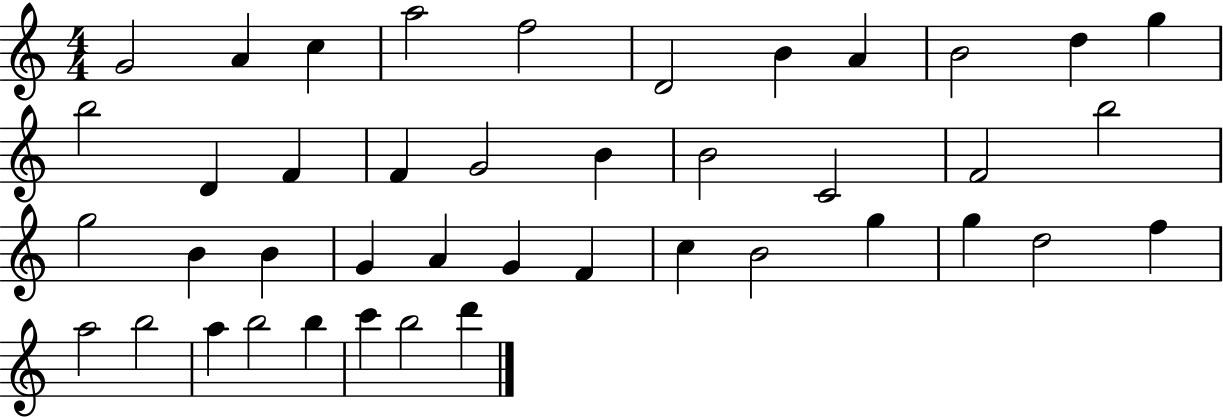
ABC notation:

X:1
T:
M:4/4
L:1/8
K:C
G4 A2 c2 | a4 f4 | D4 B2 A2 | B4 d2 g2 |
b4 D2 F2 | F2 G4 B2 | B4 C4 | F4 b4 |
g4 B2 B2 | G2 A2 G2 F2 | c2 B4 g2 | g2 d4 f2 |
a4 b4 | a2 b4 b2 | c'2 b4 d'2 |]